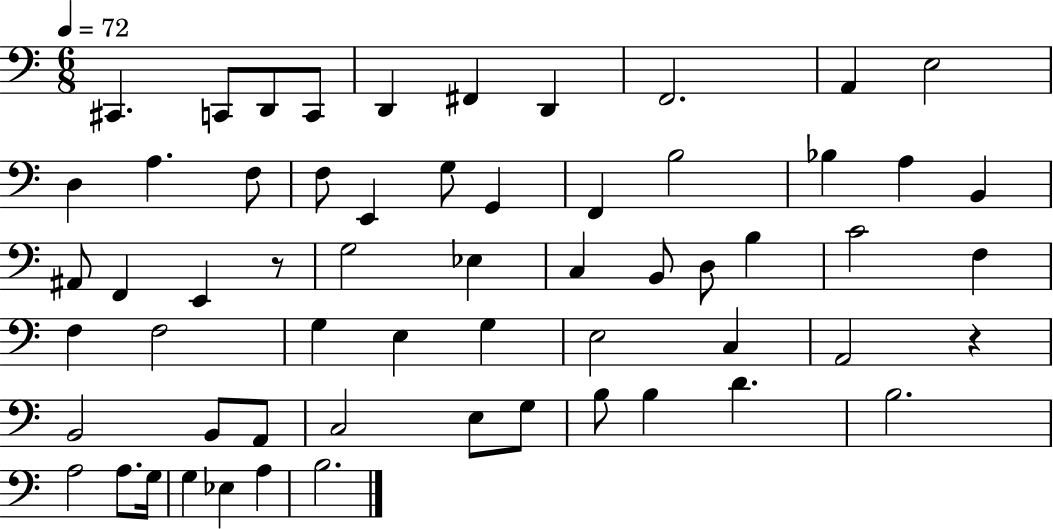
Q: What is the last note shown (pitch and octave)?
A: B3